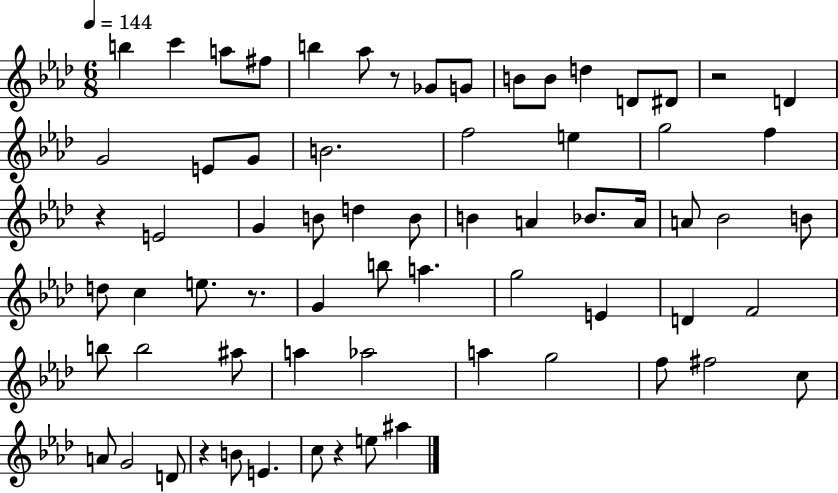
{
  \clef treble
  \numericTimeSignature
  \time 6/8
  \key aes \major
  \tempo 4 = 144
  b''4 c'''4 a''8 fis''8 | b''4 aes''8 r8 ges'8 g'8 | b'8 b'8 d''4 d'8 dis'8 | r2 d'4 | \break g'2 e'8 g'8 | b'2. | f''2 e''4 | g''2 f''4 | \break r4 e'2 | g'4 b'8 d''4 b'8 | b'4 a'4 bes'8. a'16 | a'8 bes'2 b'8 | \break d''8 c''4 e''8. r8. | g'4 b''8 a''4. | g''2 e'4 | d'4 f'2 | \break b''8 b''2 ais''8 | a''4 aes''2 | a''4 g''2 | f''8 fis''2 c''8 | \break a'8 g'2 d'8 | r4 b'8 e'4. | c''8 r4 e''8 ais''4 | \bar "|."
}